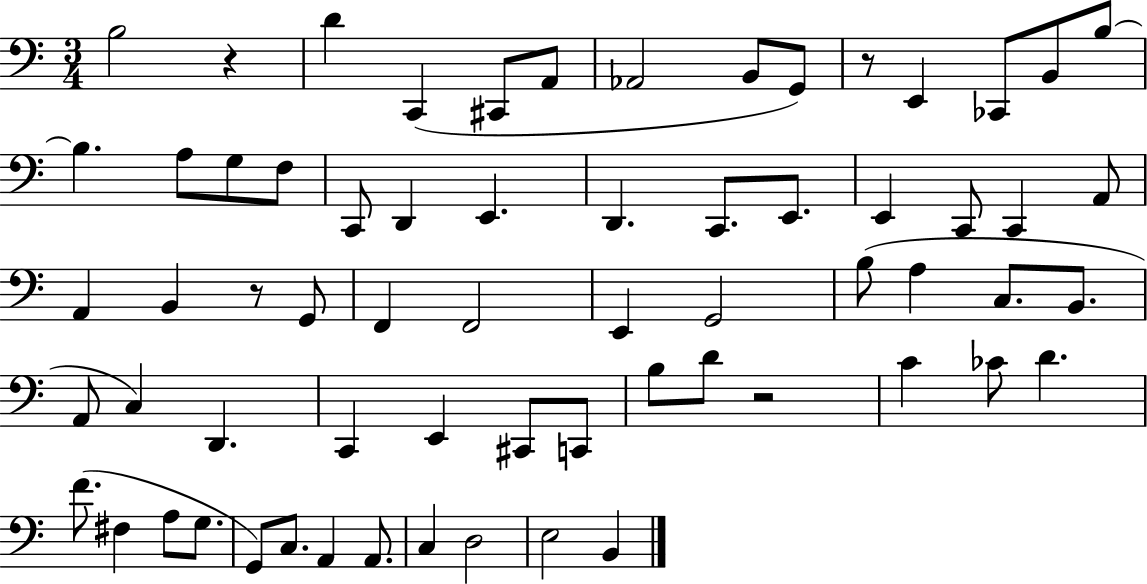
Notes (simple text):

B3/h R/q D4/q C2/q C#2/e A2/e Ab2/h B2/e G2/e R/e E2/q Cb2/e B2/e B3/e B3/q. A3/e G3/e F3/e C2/e D2/q E2/q. D2/q. C2/e. E2/e. E2/q C2/e C2/q A2/e A2/q B2/q R/e G2/e F2/q F2/h E2/q G2/h B3/e A3/q C3/e. B2/e. A2/e C3/q D2/q. C2/q E2/q C#2/e C2/e B3/e D4/e R/h C4/q Cb4/e D4/q. F4/e. F#3/q A3/e G3/e. G2/e C3/e. A2/q A2/e. C3/q D3/h E3/h B2/q